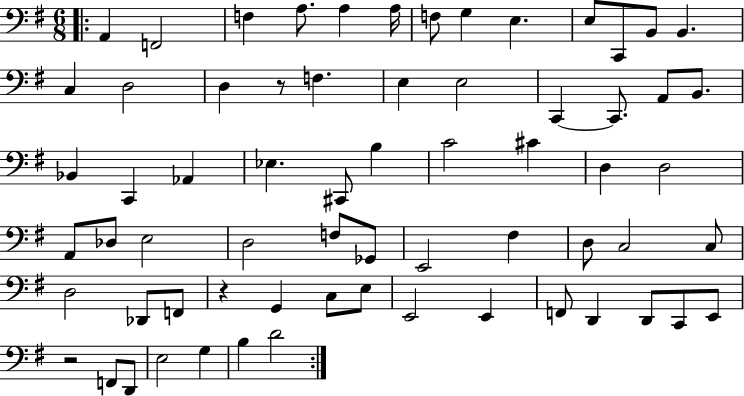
X:1
T:
M:6/8
L:1/8
K:G clef=bass
|: A,,2 =F,,4 | =F,2 A,3/2 A,2 A,/2 | =F, G,2 E,3 | E, C,, B,, B,,3 |
C,2 D,4 | D,2 z =F,3 | E,2 E,4 | C,,2- C,,3/2 A,, B,,3/2 |
_B,,2 C,,2 _A,,2 | _E,3 ^C,, B,2 | C4 ^C2 | D,2 D,4 |
A,, _D, E,4 | D,4 =F, _G,, | E,,4 F,2 | D, C,4 C, |
D,4 _D,, =F,, | z2 G,,2 C, E, | E,,4 E,,2 | =F,, D,,2 D,, C,, E,, |
z4 =F,, D,, | E,4 G,2 | B,2 D4 :|